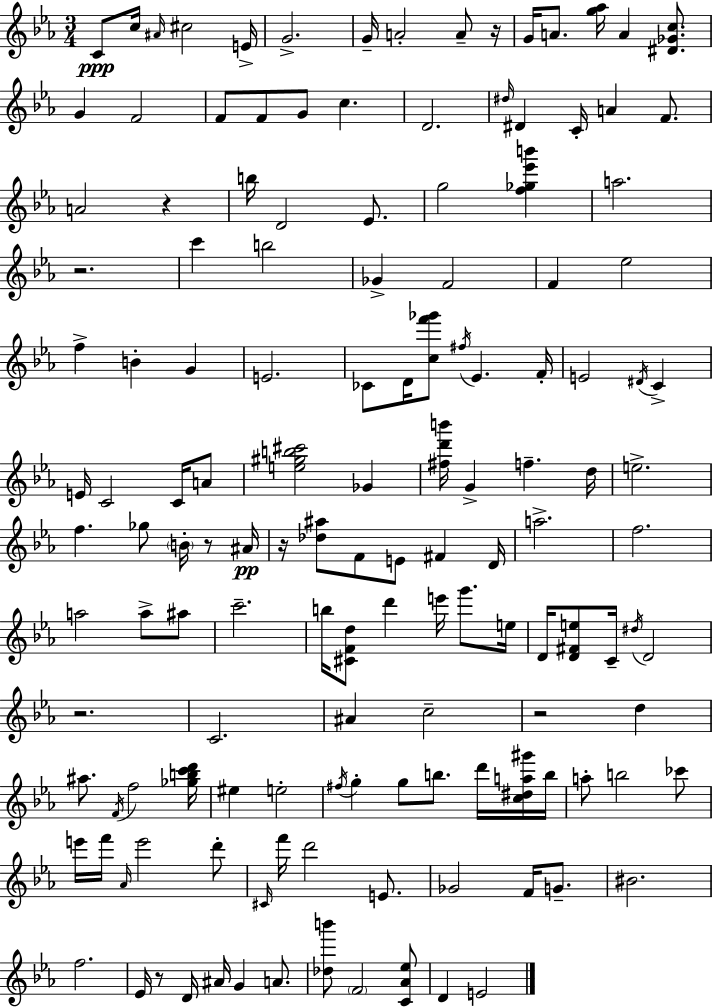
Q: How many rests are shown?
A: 8